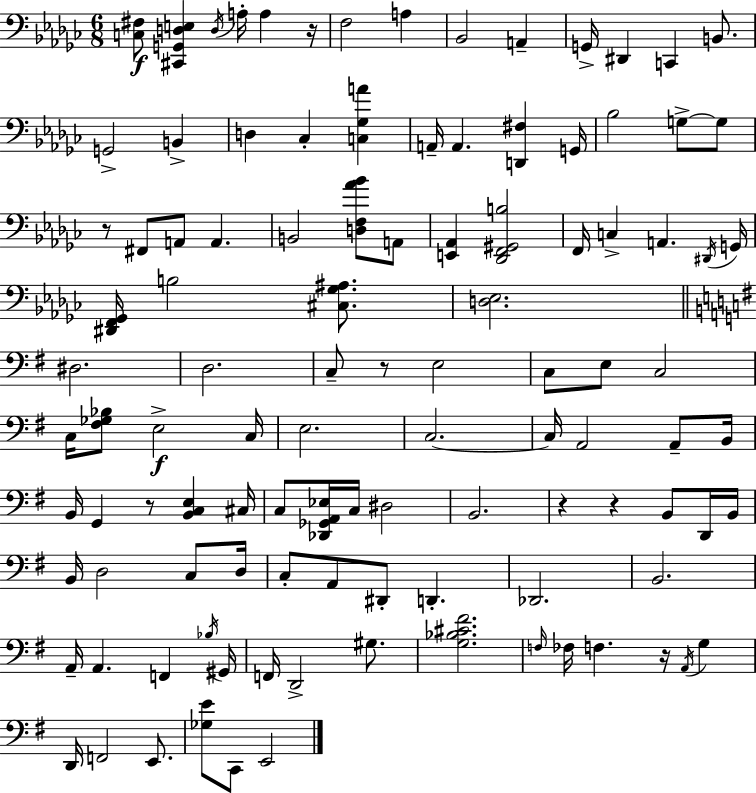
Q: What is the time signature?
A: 6/8